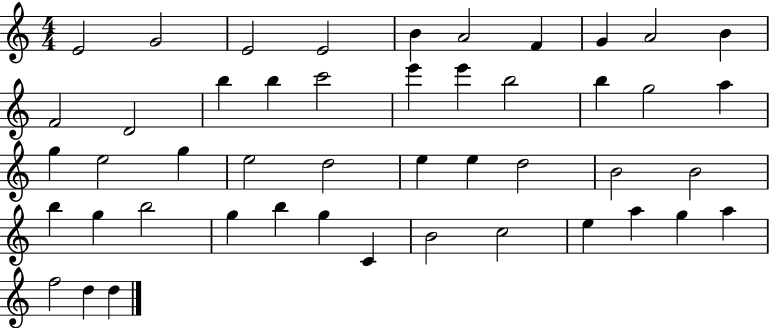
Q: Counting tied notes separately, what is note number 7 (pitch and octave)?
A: F4